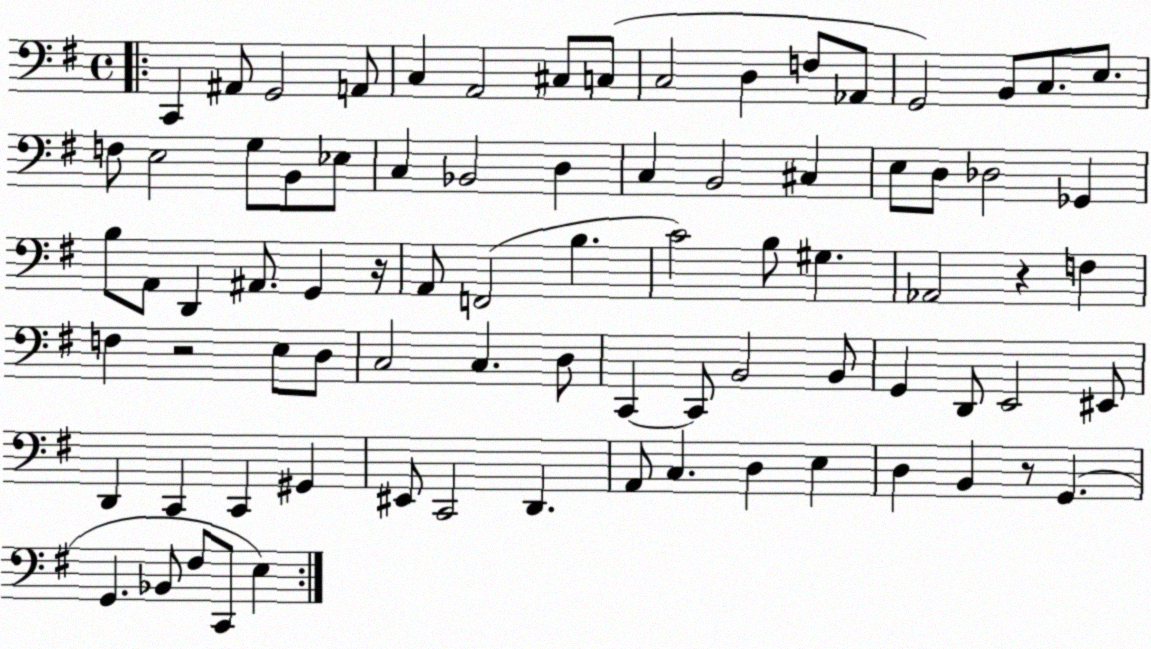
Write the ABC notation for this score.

X:1
T:
M:C
L:1/8
K:G clef=bass
|: C,,2 ^A,, G,,4 =A,, | C,2 A,,4 ^C, (=C, | C,4 D,2 =F, _A,, | G,,4) B,, C,3/2 E,3/2 |
=F, E,4 G, B,, _E, | C,2 _B,,4 D,2 | C,2 B,,4 ^C,2 | E, D, _D,4 _G,,2 |
B, A,, D,,2 ^A,,3/2 G,,2 z/2 | A,, (=F,,4 B,3 | C4) B, ^G,3 | _A,,4 z2 =F,2 |
=F,2 z4 E, D, | C,4 C,3 D, | C,,2- C,, B,,4 B,, | G,,2 D,, E,,4 ^E,, |
D,,2 C,,2 C,,2 ^G,,2 | ^E,, C,,4 D,,3 | A,, C,3 D,2 E,2 | D,2 B,,2 z (G,,3 |
G,,3 _B,, F, C,, E,2) :|